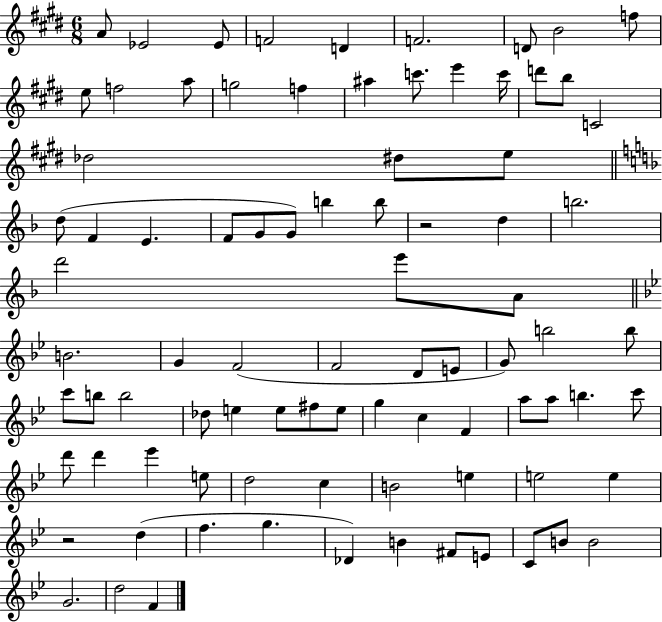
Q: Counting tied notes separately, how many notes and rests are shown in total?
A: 86